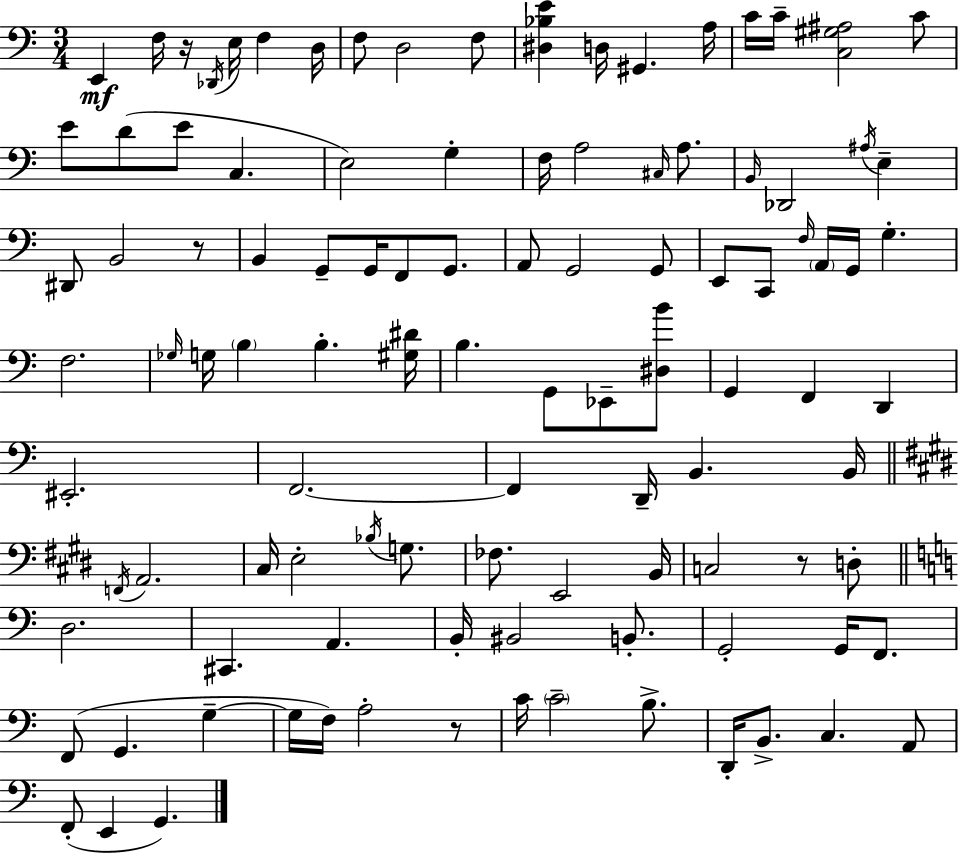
E2/q F3/s R/s {Db2/s} E3/s F3/q D3/s F3/e D3/h F3/e [D#3,Bb3,E4]/q D3/s G#2/q. A3/s C4/s C4/s [C3,G#3,A#3]/h C4/e E4/e D4/e E4/e C3/q. E3/h G3/q F3/s A3/h {C#3/s} A3/e. {B2/s} Db2/h {A#3/s} E3/q D#2/e B2/h R/e B2/q G2/e G2/s F2/e G2/e. A2/e G2/h G2/e E2/e C2/e {F3/s} A2/s G2/s G3/q. F3/h. {Gb3/s} G3/s B3/q B3/q. [G#3,D#4]/s B3/q. G2/e Eb2/e [D#3,B4]/e G2/q F2/q D2/q E#2/h. F2/h. F2/q D2/s B2/q. B2/s {F2/s} A2/h. C#3/s E3/h {Bb3/s} G3/e. Fb3/e. E2/h B2/s C3/h R/e D3/e D3/h. C#2/q. A2/q. B2/s B#2/h B2/e. G2/h G2/s F2/e. F2/e G2/q. G3/q G3/s F3/s A3/h R/e C4/s C4/h B3/e. D2/s B2/e. C3/q. A2/e F2/e E2/q G2/q.